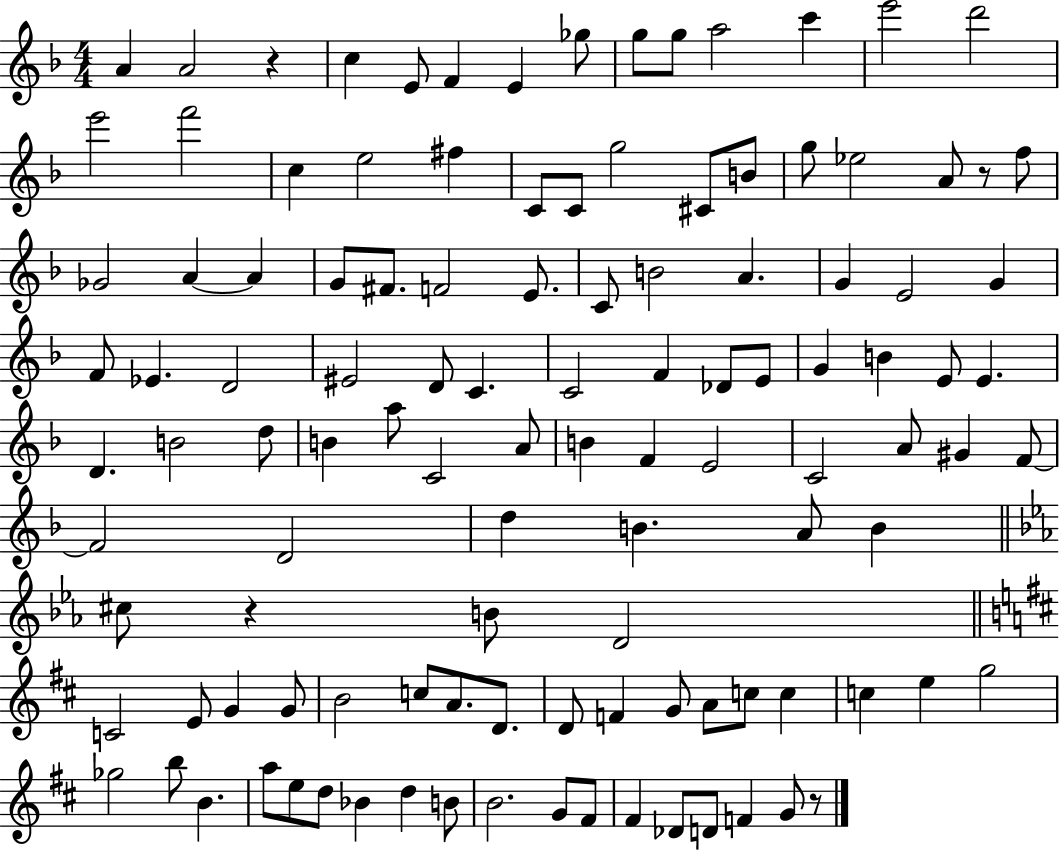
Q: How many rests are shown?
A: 4